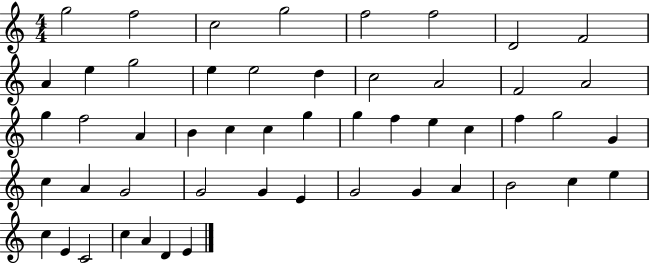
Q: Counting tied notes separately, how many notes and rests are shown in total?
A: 51